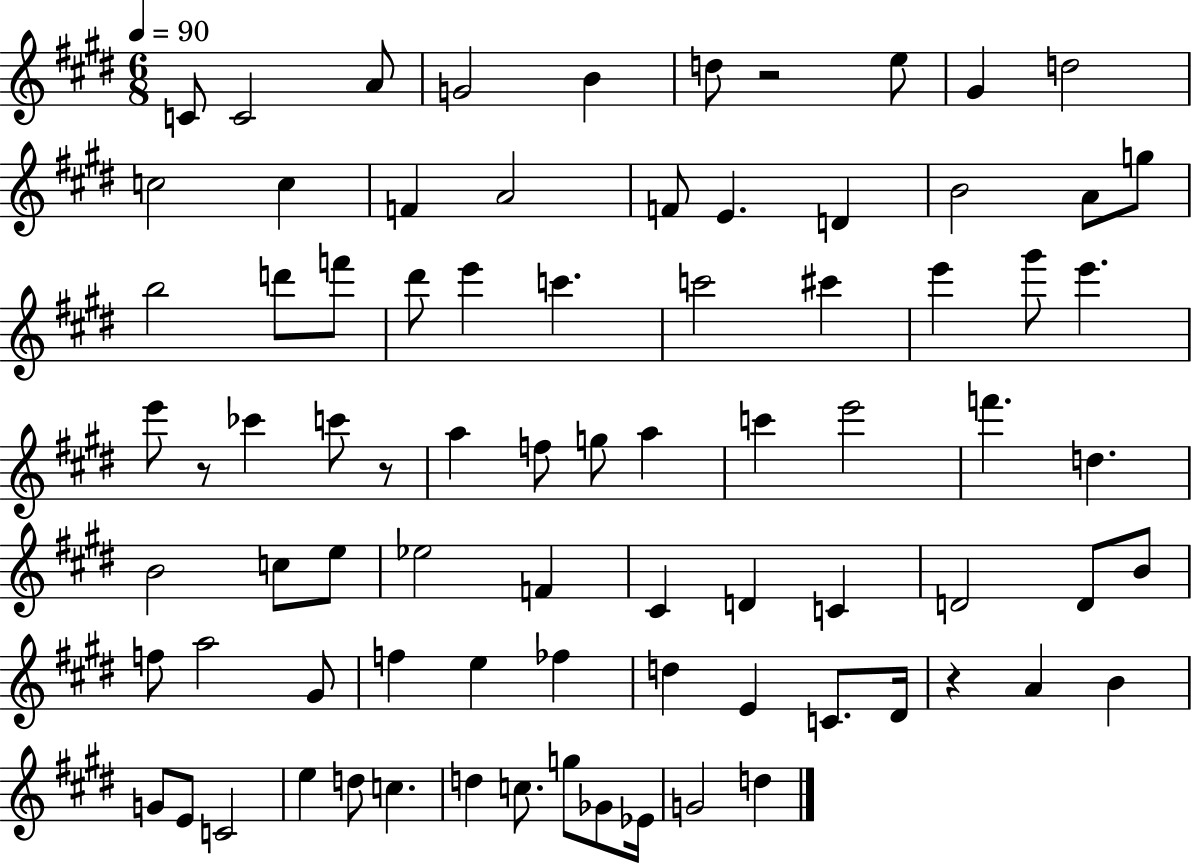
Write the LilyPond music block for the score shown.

{
  \clef treble
  \numericTimeSignature
  \time 6/8
  \key e \major
  \tempo 4 = 90
  c'8 c'2 a'8 | g'2 b'4 | d''8 r2 e''8 | gis'4 d''2 | \break c''2 c''4 | f'4 a'2 | f'8 e'4. d'4 | b'2 a'8 g''8 | \break b''2 d'''8 f'''8 | dis'''8 e'''4 c'''4. | c'''2 cis'''4 | e'''4 gis'''8 e'''4. | \break e'''8 r8 ces'''4 c'''8 r8 | a''4 f''8 g''8 a''4 | c'''4 e'''2 | f'''4. d''4. | \break b'2 c''8 e''8 | ees''2 f'4 | cis'4 d'4 c'4 | d'2 d'8 b'8 | \break f''8 a''2 gis'8 | f''4 e''4 fes''4 | d''4 e'4 c'8. dis'16 | r4 a'4 b'4 | \break g'8 e'8 c'2 | e''4 d''8 c''4. | d''4 c''8. g''8 ges'8 ees'16 | g'2 d''4 | \break \bar "|."
}